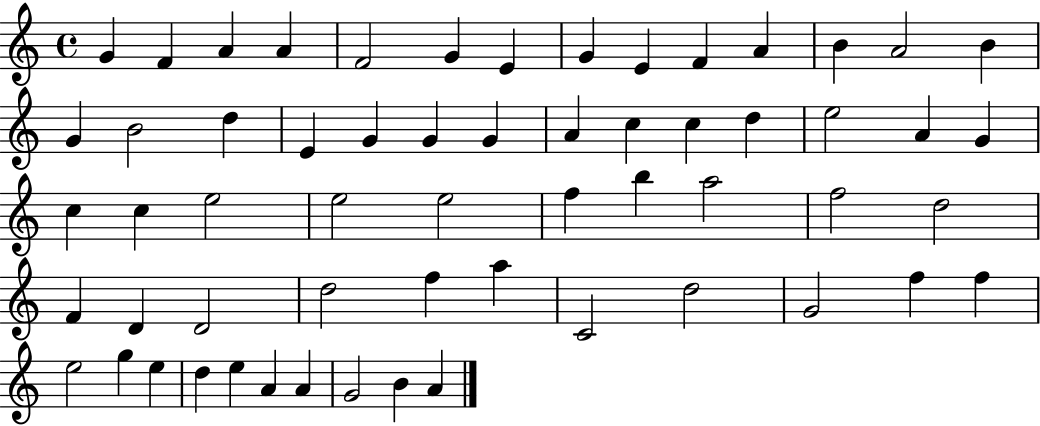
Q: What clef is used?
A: treble